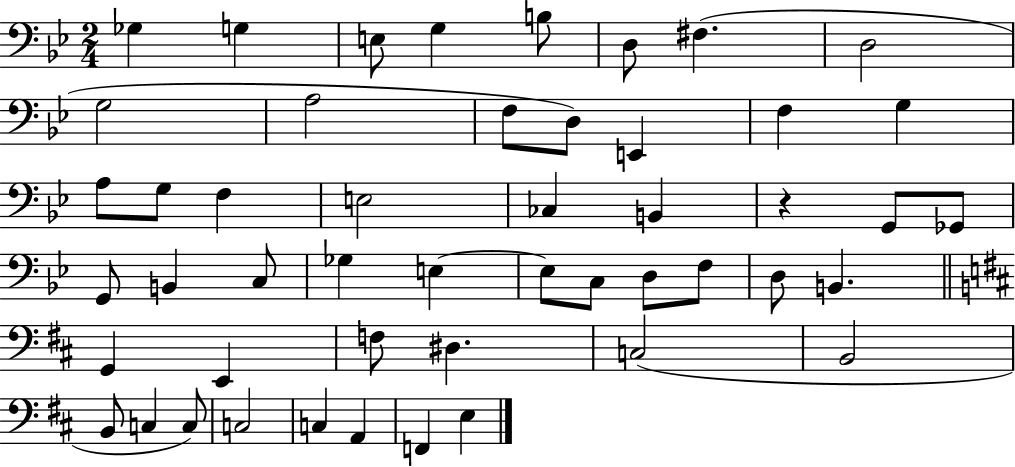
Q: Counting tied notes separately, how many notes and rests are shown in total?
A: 49